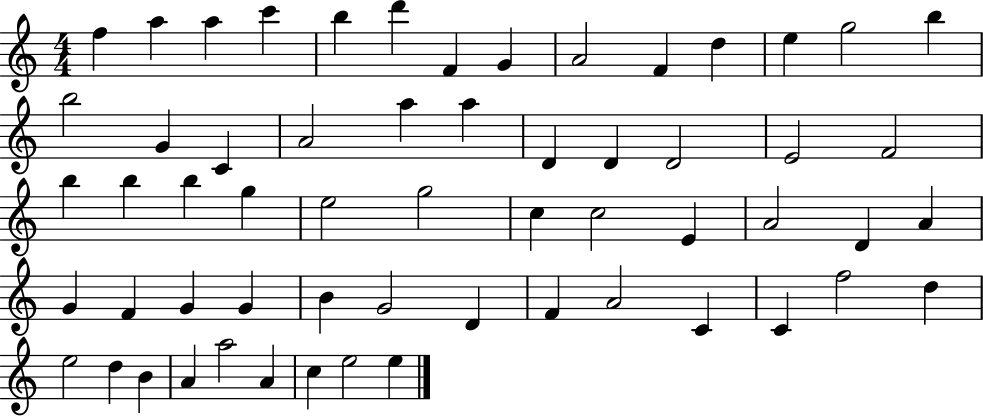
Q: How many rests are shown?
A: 0